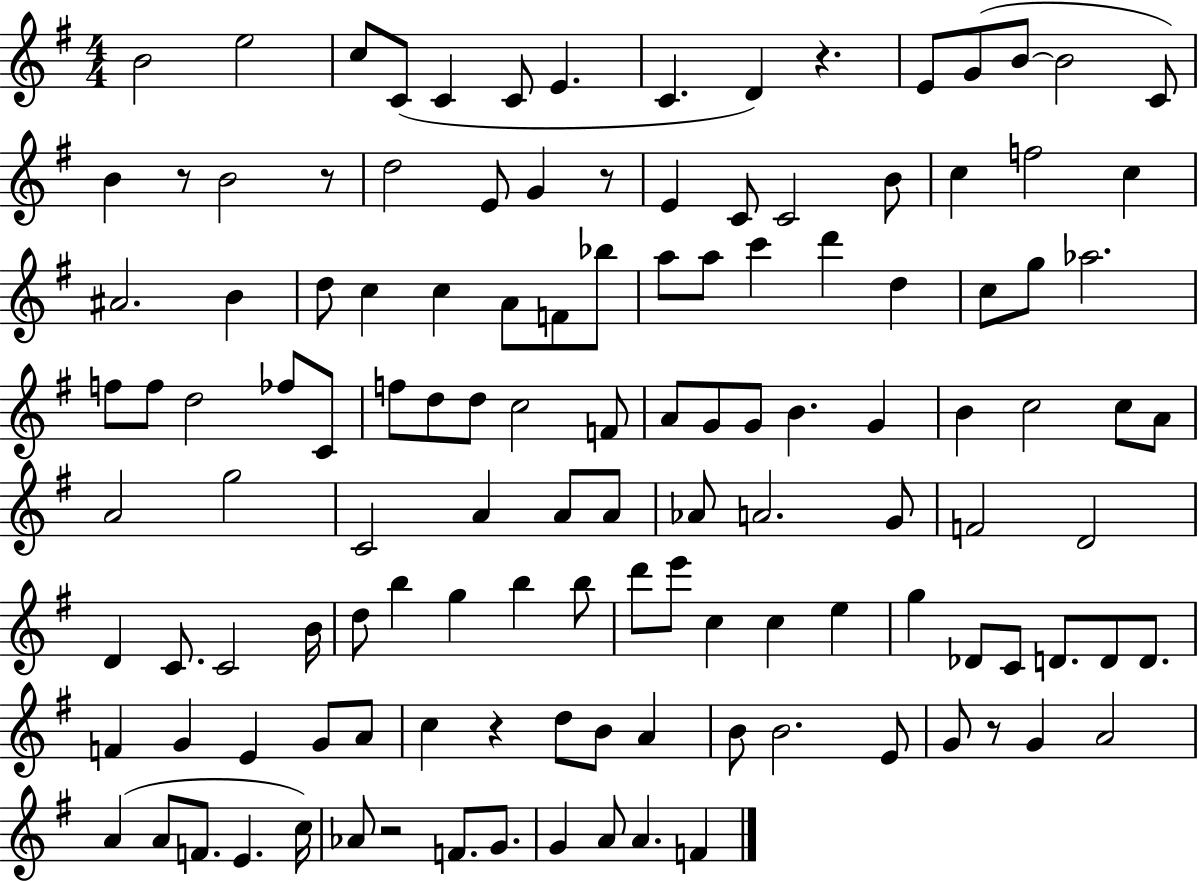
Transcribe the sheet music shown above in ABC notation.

X:1
T:
M:4/4
L:1/8
K:G
B4 e4 | c (C C2 C E3 | C3 D2) z3 | E (G B- B4 C) |
B2 z B4 z | d4 E G2 z | E2 C C4 B | c2 =f4 c2 |
^A6 B2 | d c2 c2 A =F _b | a a c'2 d'2 d2 | c g _a6 |
=f =f d4 _f C | =f d d c4 =F | A G G B3 G2 | B2 c4 c A |
A4 g4 | C4 A2 A A | _A =A6 G | =F4 D4 |
D2 C3/2 C4 B/2 | d b2 g2 b2 b | d' e' c2 c2 e2 | g2 _D C =D3/2 =D =D3/2 |
=F2 G2 E2 G A | c2 z2 d B A2 | B B6 E | G z G2 A4 |
(A2 A =F3/2 E3 c/2) | _A z4 =F3/2 G3/2 | G2 A A3 =F2 |]